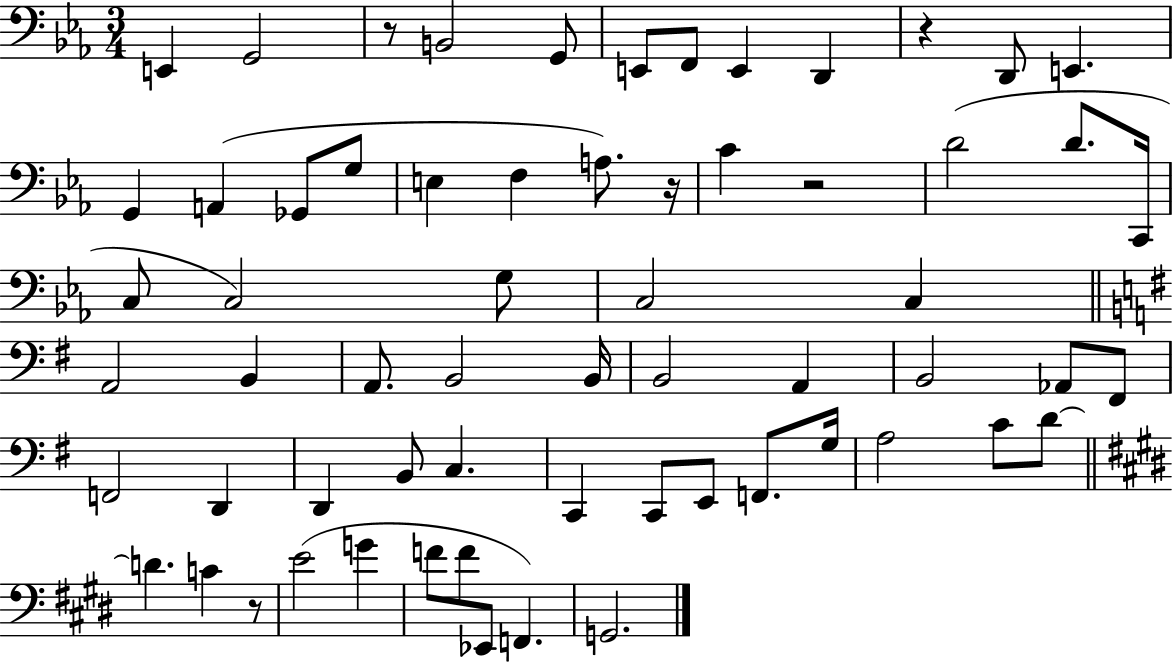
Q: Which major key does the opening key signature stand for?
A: Eb major